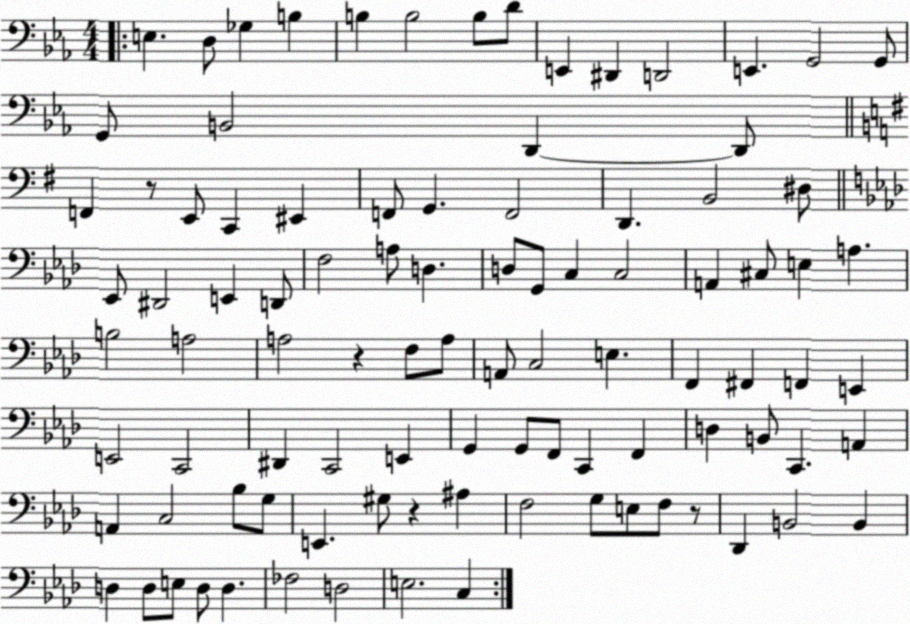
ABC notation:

X:1
T:
M:4/4
L:1/8
K:Eb clef=bass
|: =E,3 D, _G,2 =B,2 | =B,2 =B,4 =B, D | =E,,2 ^D,,2 =D,,4 | =E,,3 G,,4 G,, |
G,, =B,,4 D,,2- D,, ||
K:G clef=bass
=F,,2 z E,, C,,2 ^E,,2 | =F,, G,,3 =F,,4 | D,,3 B,,4 ^D, ||
K:Ab clef=bass
E,, ^D,,4 =E,,2 =D,, | F,4 =A, =D,3 | =D, G,, C,2 C,4 | =A,,2 ^C, =E,2 =A,3 |
=B,4 =A,4 | =A,4 z2 F, =A, | =A,, C,4 =E,3 | F,,2 ^F,,2 =F,,2 =E,,2 |
=E,,4 C,,4 | ^D,,2 C,,4 =E,,2 | G,,2 G,, F,, C,,2 F,,2 | =D,2 =B,, C,,3 =A,,2 |
=A,,2 C,4 B, G, | =E,,3 ^G, z2 ^A,2 | F,4 G, =E, F, z | D,,2 =B,,4 =B,,2 |
=D,2 =D, =E, =D, =D,3 | _F,4 =D,4 | =E,6 C,2 :|